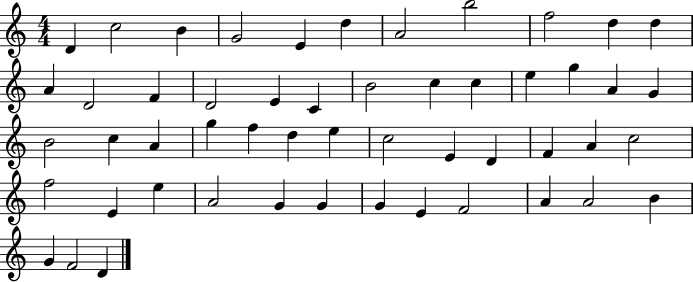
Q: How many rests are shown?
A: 0